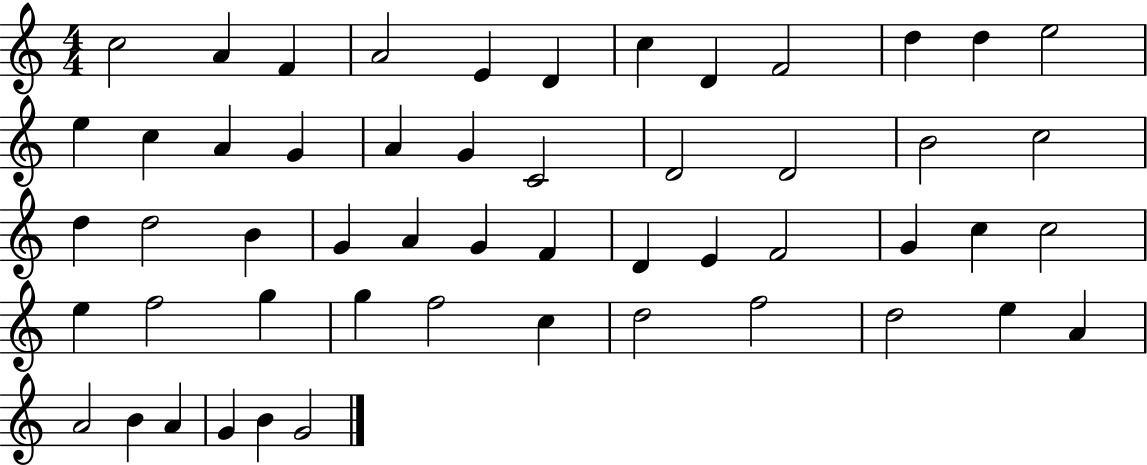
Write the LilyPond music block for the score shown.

{
  \clef treble
  \numericTimeSignature
  \time 4/4
  \key c \major
  c''2 a'4 f'4 | a'2 e'4 d'4 | c''4 d'4 f'2 | d''4 d''4 e''2 | \break e''4 c''4 a'4 g'4 | a'4 g'4 c'2 | d'2 d'2 | b'2 c''2 | \break d''4 d''2 b'4 | g'4 a'4 g'4 f'4 | d'4 e'4 f'2 | g'4 c''4 c''2 | \break e''4 f''2 g''4 | g''4 f''2 c''4 | d''2 f''2 | d''2 e''4 a'4 | \break a'2 b'4 a'4 | g'4 b'4 g'2 | \bar "|."
}